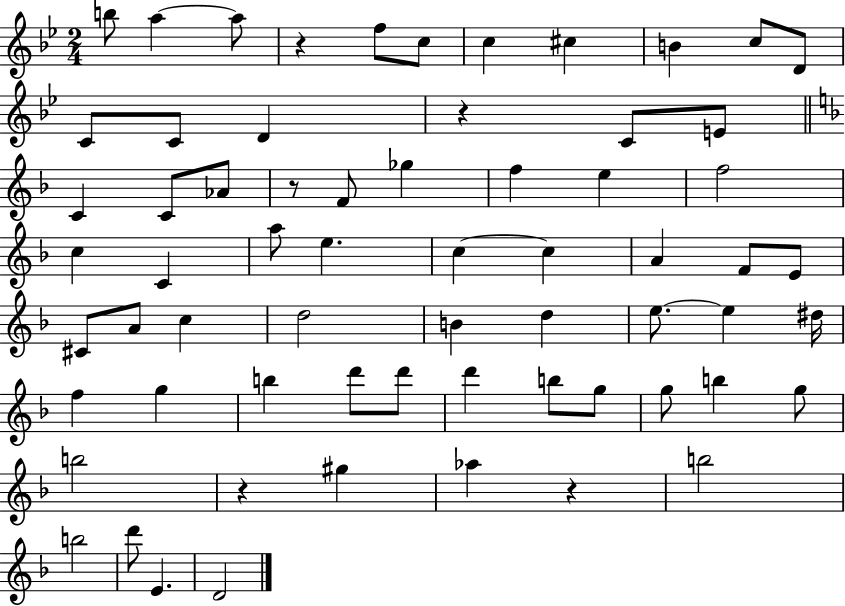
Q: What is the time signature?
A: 2/4